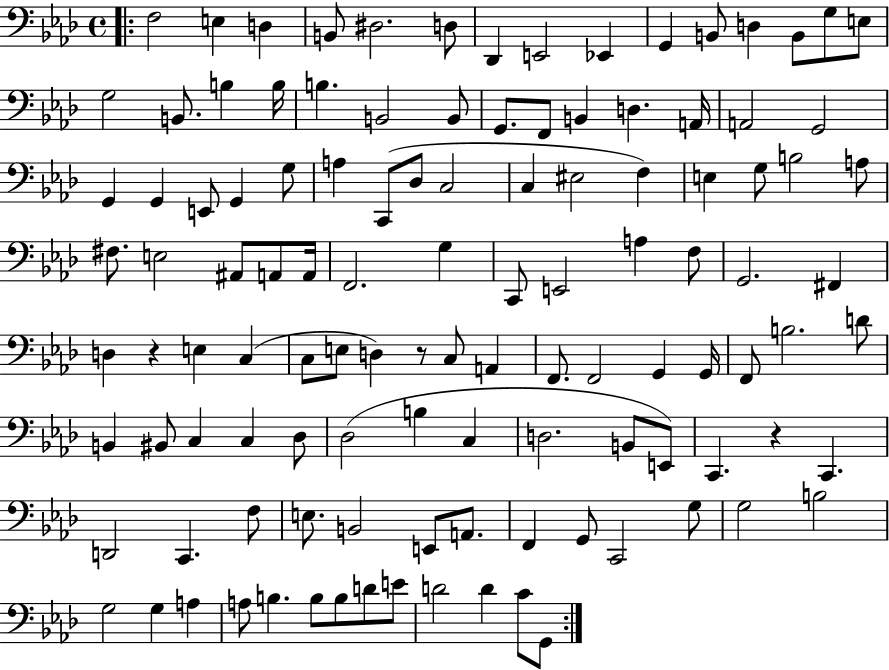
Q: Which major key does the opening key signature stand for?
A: Ab major